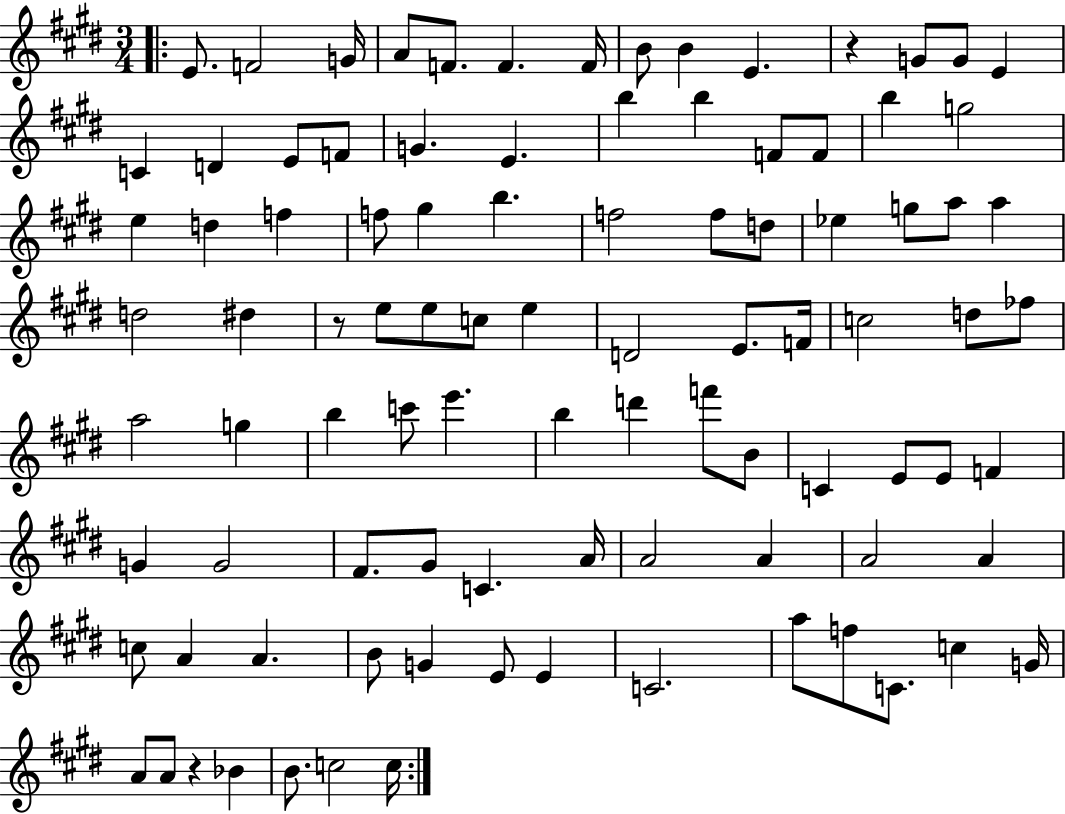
X:1
T:
M:3/4
L:1/8
K:E
|: E3/2 =F4 =G/2 | A =F3/2 =F3 =F/2 | B B2 E3 | z2 =G =G E2 |
=C2 =D2 E =F | =G3 E3 | b2 b2 =F =F | b2 =g4 |
e2 =d2 =f2 | =f g2 b3 | =f4 =f =d | _e2 =g a a2 |
=d4 ^d2 | z e e =c e2 | =D4 E3/2 =F/2 | =c4 =d _f |
a4 =g2 | b2 =c' e'3 | b2 =d'2 =f' B | =C2 E E =F2 |
=G2 =G4 | F3/2 G =C3 A/2 | A4 A2 | A4 A2 |
=c A2 A3 | B =G2 E E2 | =C6 | a =f =C3/2 =c2 =G/2 |
A A z2 _B2 | B3/2 =c4 =c/2 :|